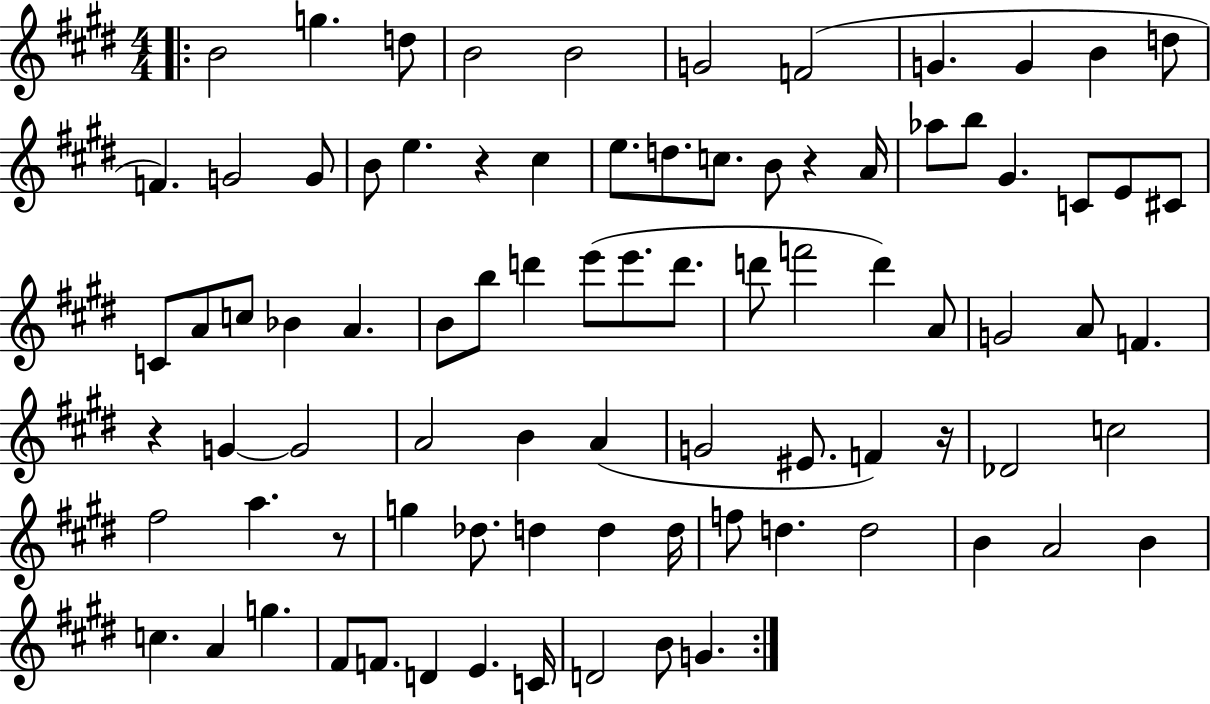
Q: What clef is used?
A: treble